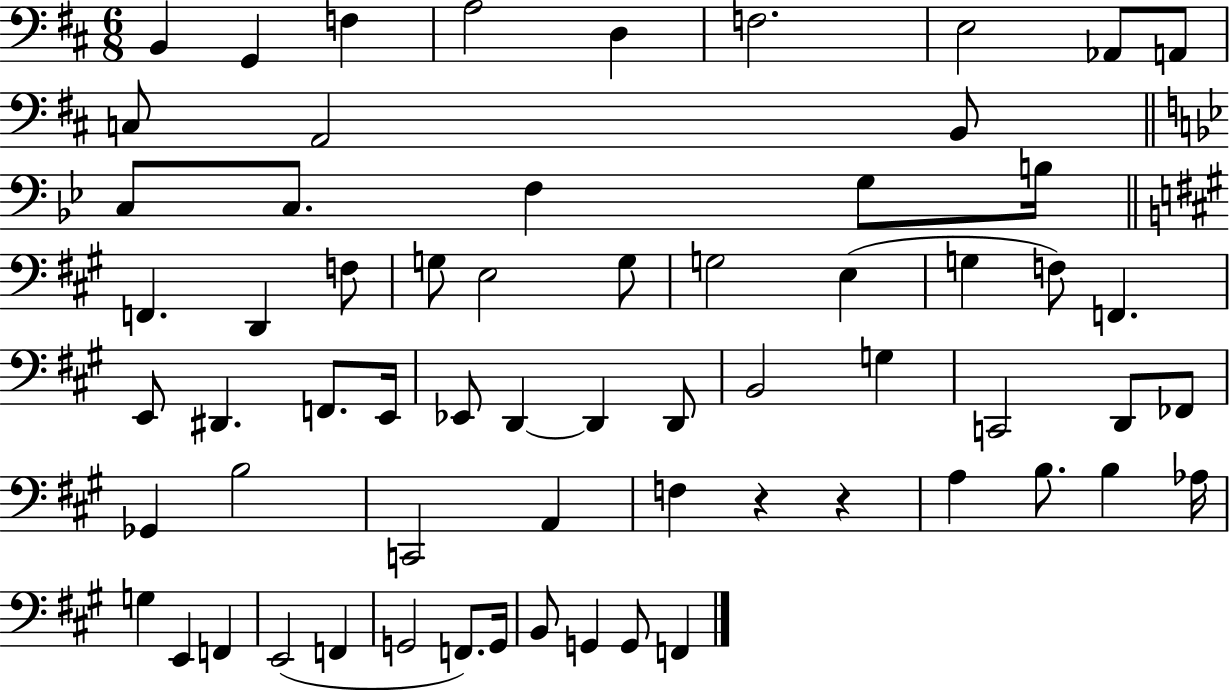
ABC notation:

X:1
T:
M:6/8
L:1/8
K:D clef=bass
B,,2 G,,2 =F,2 | A,4 D,2 | =F,6 | E,4 _A,, =A,, |
=C, A,,4 B,, ||
K:Gm clef=bass
C, C,3/2 F,2 G, =B,/2 ||
K:A clef=bass
=F,,3 D,,2 =F, | =G, E,4 =G, | =G,4 (E,2 | =G,2 =F,) =F,,3 |
E,, ^D,,3 =F,,3/2 E,,/2 | _E,, D,,2- D,,2 D,, | B,,4 =G,2 | =C,,4 D,, _F,, |
_G,,2 B,4 | =C,,4 A,,2 | =F,2 z2 z2 | A,2 B,3/2 B,2 _A,/2 |
=G,2 E,,2 =F,,2 | (E,,4 =F,,2 | =G,,4 =F,,3/2) =G,,/2 | B,, =G,,2 =G,, =F,,2 |]